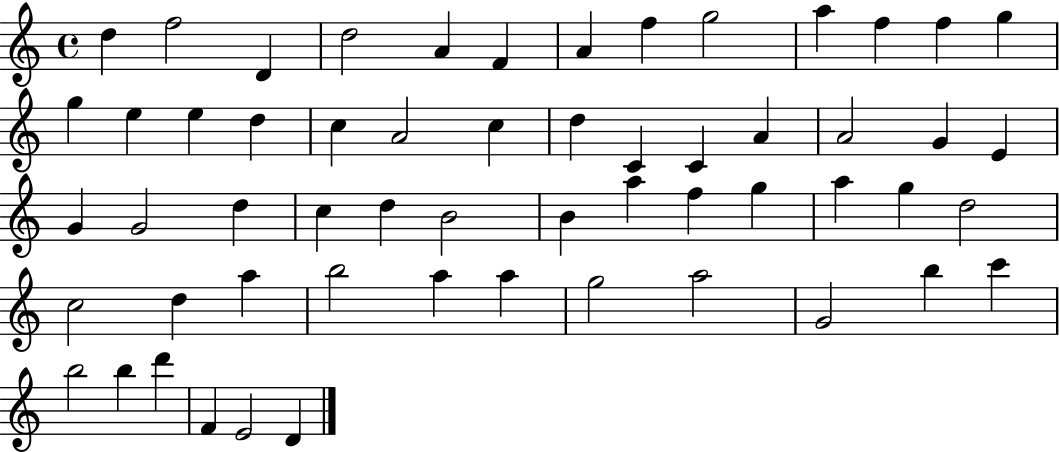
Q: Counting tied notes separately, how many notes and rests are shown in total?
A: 57